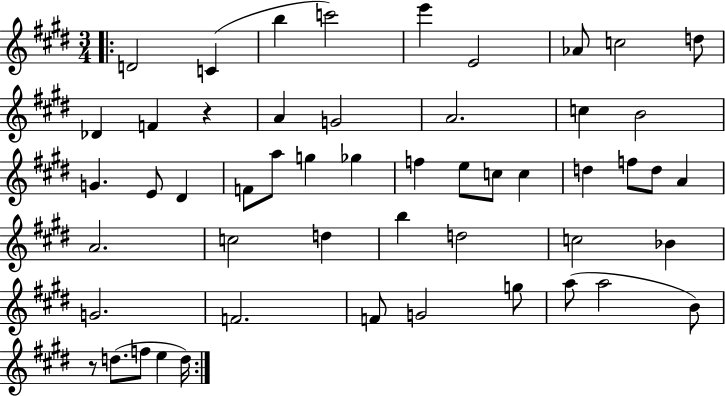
X:1
T:
M:3/4
L:1/8
K:E
|: =D4 (=C2 | b2 =c'4) | e'2 E4 | _A =c4 =d |
_D2 =F2 z2 | A2 =G4 | A6 | =c2 B4 |
=G3 E D2 | =F a =g2 _g2 | =f2 e =c =c2 | =d2 =f =d A2 |
A6 | =c4 =d2 | b2 =d4 | =c4 _B2 |
=G6 | =F6 | =F =G4 =g | (a a4 B) |
z (=d3/2 =f e2 =d/2) :|